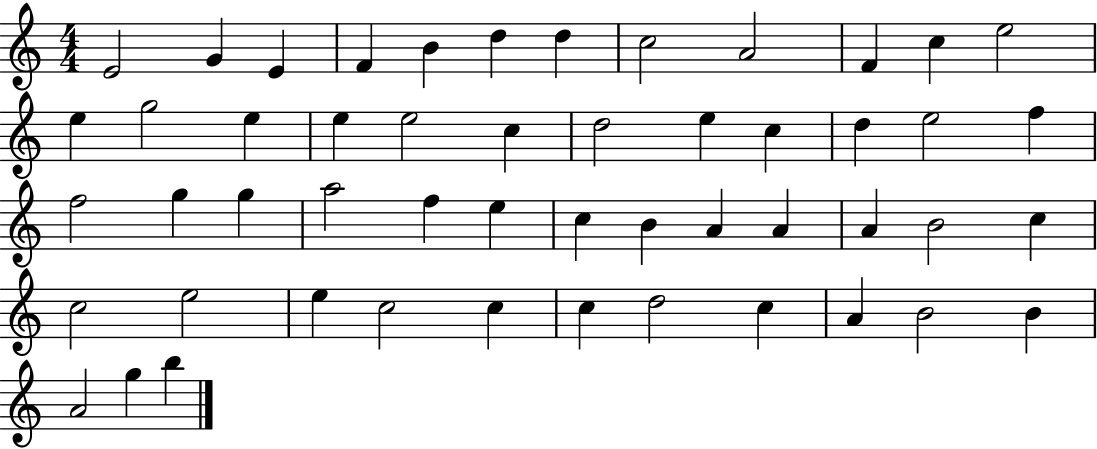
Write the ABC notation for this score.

X:1
T:
M:4/4
L:1/8
K:C
E4 G2 E2 | F2 B2 d2 d2 | c4 A4 | F2 c2 e4 |
e2 g4 e2 | e2 e4 c2 | d4 e2 c2 | d2 e4 f2 |
f4 g2 g2 | a4 f2 e2 | c2 B2 A2 A2 | A2 B4 c2 |
c4 e4 | e2 c4 c2 | c2 d4 c2 | A2 B4 B2 |
A4 g2 b2 |]